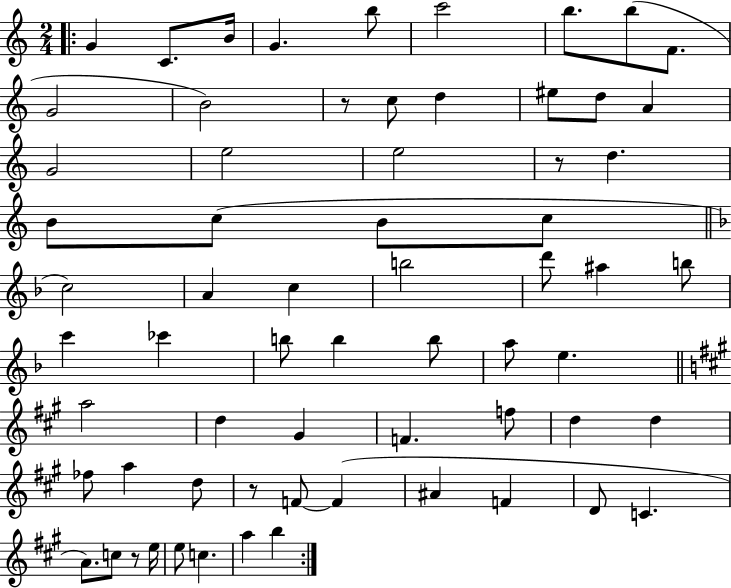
G4/q C4/e. B4/s G4/q. B5/e C6/h B5/e. B5/e F4/e. G4/h B4/h R/e C5/e D5/q E#5/e D5/e A4/q G4/h E5/h E5/h R/e D5/q. B4/e C5/e B4/e C5/e C5/h A4/q C5/q B5/h D6/e A#5/q B5/e C6/q Cb6/q B5/e B5/q B5/e A5/e E5/q. A5/h D5/q G#4/q F4/q. F5/e D5/q D5/q Fb5/e A5/q D5/e R/e F4/e F4/q A#4/q F4/q D4/e C4/q. A4/e. C5/e R/e E5/s E5/e C5/q. A5/q B5/q